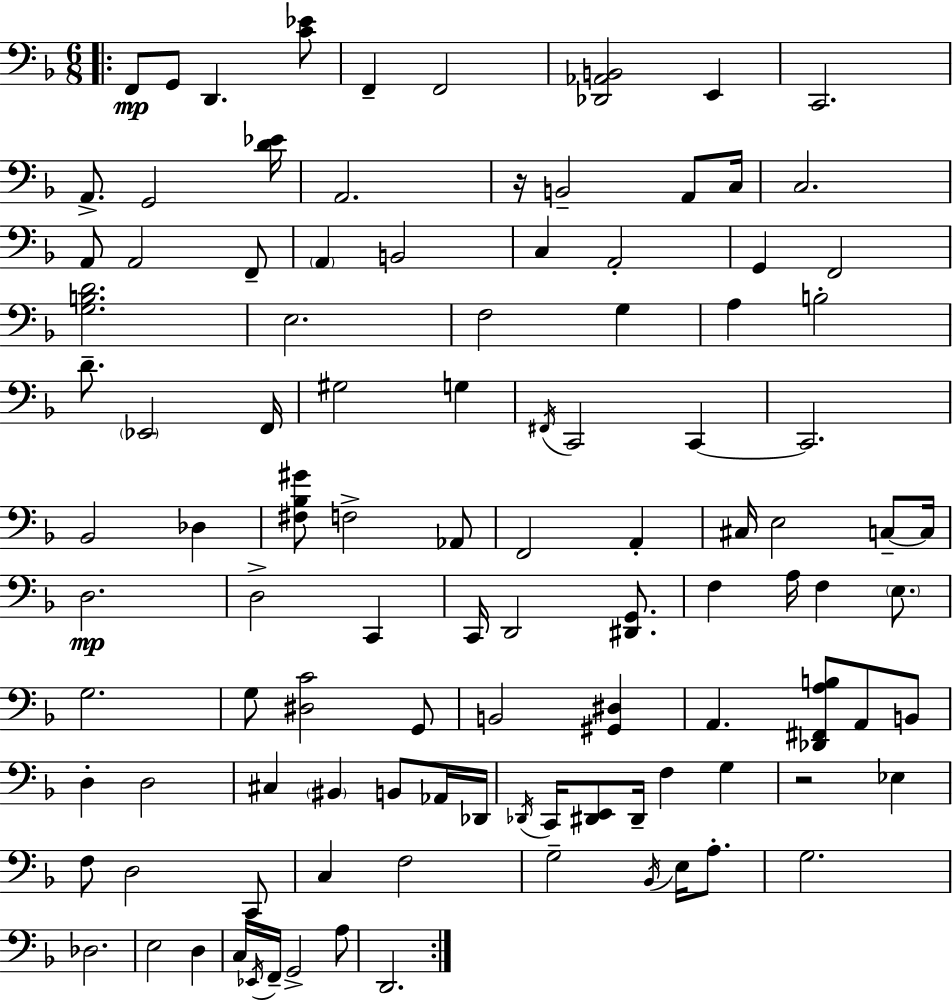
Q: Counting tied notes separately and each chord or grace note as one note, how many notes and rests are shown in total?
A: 107